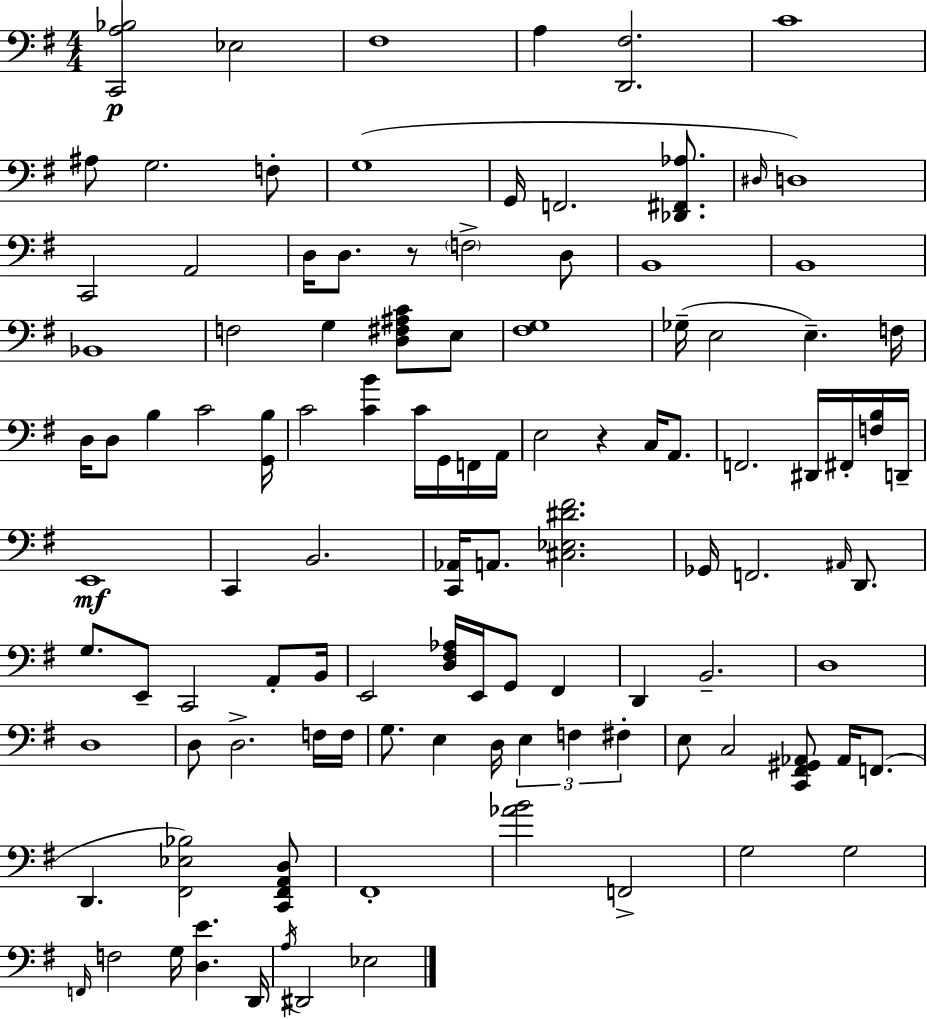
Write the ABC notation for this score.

X:1
T:
M:4/4
L:1/8
K:G clef=bass
!p![C,,A,_B,]4 _E,4 | F,8 | A,2 [D,,F,]6 | C8 |
^A, G,6 .=F, | (G,8 | G,,/2 =F,,6 [_D,,^F,,_A,]3/2 | {^D,/2} =D,8) |
C,,4 A,,4 | D,/2 D,3/2 z !accent!=F,4 D, | B,,8 | B,,8 |
_B,,8 | =F,4 G,2 [D,^F,^A,C] E, | [F,G,]8 | (!tenuto!_G,/2 E,4 !tenuto!E,3) =F,/2 |
D,/2 D, B,2 C4 [G,,B,]/2 | C4 [CB]2 C/2 G,,/2 =F,,/2 A,,/2 | E,4 z2 C,/2 A,,3/2 | =F,,6 ^D,,/2 .^F,,/2 [=F,B,]/2 !tenuto!=D,,/2 |
!mf!E,,8 | C,,2 B,,6 | [C,,_A,,]/2 =A,,3/2 [^C,_E,^DF]6 | _G,,/2 =F,,6 {^A,,/2} D,,3/2 |
G,3/2 !tenuto!E,, C,,4 .A,, B,,/2 | E,,4 [D,F,_A,]/2 E,,/2 G,, F,,2 | D,,2 !tenuto!B,,6 | D,8 |
D,8 | D, !accent!D,6 =F,/2 =F,/2 | G,3/2 E,2 D,/2 (3E,2 =F,2 .^F,2 | E, C,4 [C,,F,,^G,,_A,,] _A,,/2 (=F,,3/2 |
D,,3 [F,,_E,_B,]4) [C,,F,,A,,D,] | .F,,8 | [_AB]4 !accent!=F,,4 | G,4 G,4 |
{=F,,/2} =F,4 G,/2 [D,E]3 D,,/2 | {/A,/2} ^D,,4 _E,4 |]